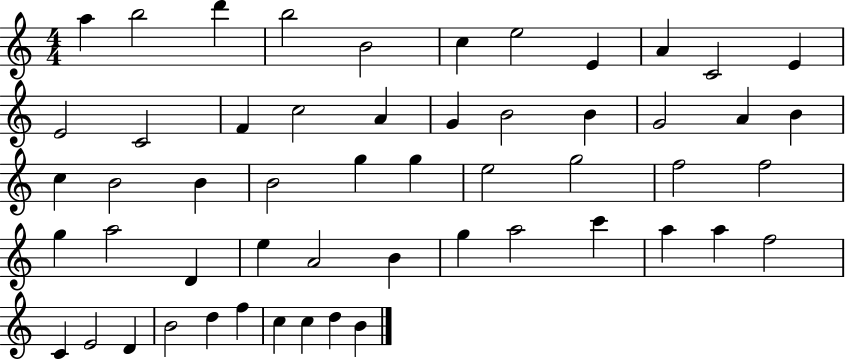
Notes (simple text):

A5/q B5/h D6/q B5/h B4/h C5/q E5/h E4/q A4/q C4/h E4/q E4/h C4/h F4/q C5/h A4/q G4/q B4/h B4/q G4/h A4/q B4/q C5/q B4/h B4/q B4/h G5/q G5/q E5/h G5/h F5/h F5/h G5/q A5/h D4/q E5/q A4/h B4/q G5/q A5/h C6/q A5/q A5/q F5/h C4/q E4/h D4/q B4/h D5/q F5/q C5/q C5/q D5/q B4/q